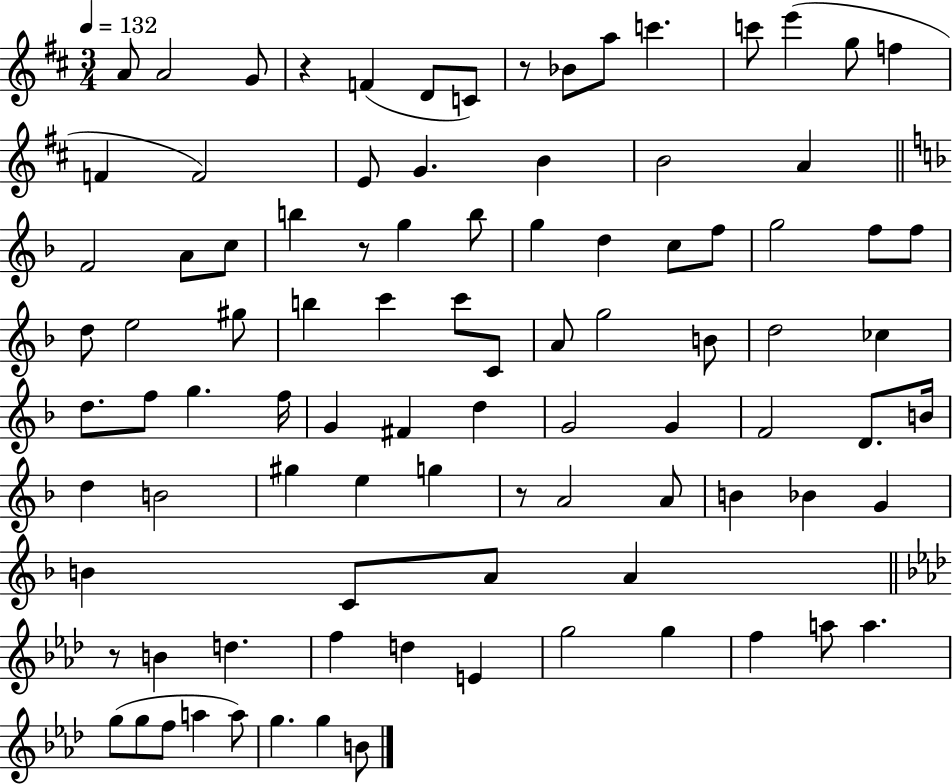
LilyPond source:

{
  \clef treble
  \numericTimeSignature
  \time 3/4
  \key d \major
  \tempo 4 = 132
  a'8 a'2 g'8 | r4 f'4( d'8 c'8) | r8 bes'8 a''8 c'''4. | c'''8 e'''4( g''8 f''4 | \break f'4 f'2) | e'8 g'4. b'4 | b'2 a'4 | \bar "||" \break \key d \minor f'2 a'8 c''8 | b''4 r8 g''4 b''8 | g''4 d''4 c''8 f''8 | g''2 f''8 f''8 | \break d''8 e''2 gis''8 | b''4 c'''4 c'''8 c'8 | a'8 g''2 b'8 | d''2 ces''4 | \break d''8. f''8 g''4. f''16 | g'4 fis'4 d''4 | g'2 g'4 | f'2 d'8. b'16 | \break d''4 b'2 | gis''4 e''4 g''4 | r8 a'2 a'8 | b'4 bes'4 g'4 | \break b'4 c'8 a'8 a'4 | \bar "||" \break \key aes \major r8 b'4 d''4. | f''4 d''4 e'4 | g''2 g''4 | f''4 a''8 a''4. | \break g''8( g''8 f''8 a''4 a''8) | g''4. g''4 b'8 | \bar "|."
}